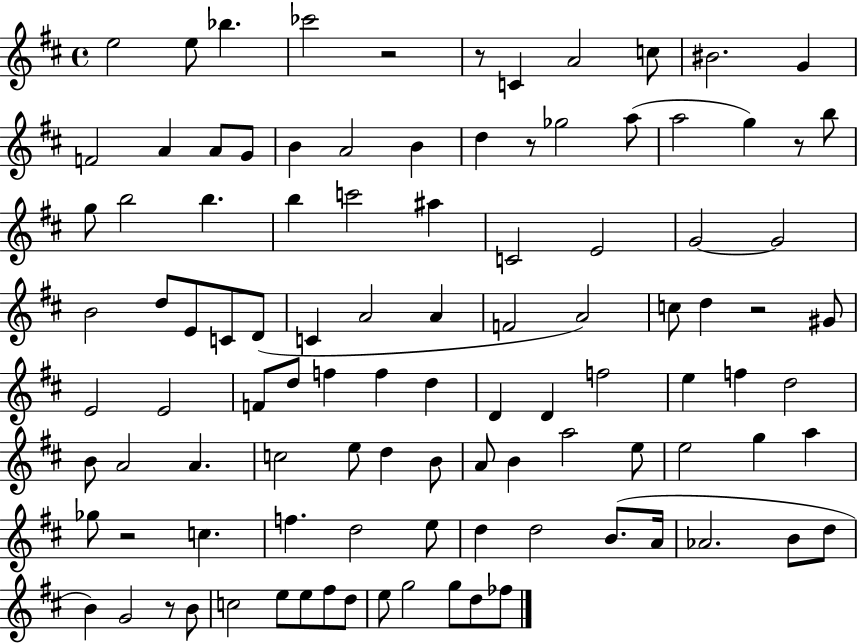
{
  \clef treble
  \time 4/4
  \defaultTimeSignature
  \key d \major
  e''2 e''8 bes''4. | ces'''2 r2 | r8 c'4 a'2 c''8 | bis'2. g'4 | \break f'2 a'4 a'8 g'8 | b'4 a'2 b'4 | d''4 r8 ges''2 a''8( | a''2 g''4) r8 b''8 | \break g''8 b''2 b''4. | b''4 c'''2 ais''4 | c'2 e'2 | g'2~ g'2 | \break b'2 d''8 e'8 c'8 d'8( | c'4 a'2 a'4 | f'2 a'2) | c''8 d''4 r2 gis'8 | \break e'2 e'2 | f'8 d''8 f''4 f''4 d''4 | d'4 d'4 f''2 | e''4 f''4 d''2 | \break b'8 a'2 a'4. | c''2 e''8 d''4 b'8 | a'8 b'4 a''2 e''8 | e''2 g''4 a''4 | \break ges''8 r2 c''4. | f''4. d''2 e''8 | d''4 d''2 b'8.( a'16 | aes'2. b'8 d''8 | \break b'4) g'2 r8 b'8 | c''2 e''8 e''8 fis''8 d''8 | e''8 g''2 g''8 d''8 fes''8 | \bar "|."
}